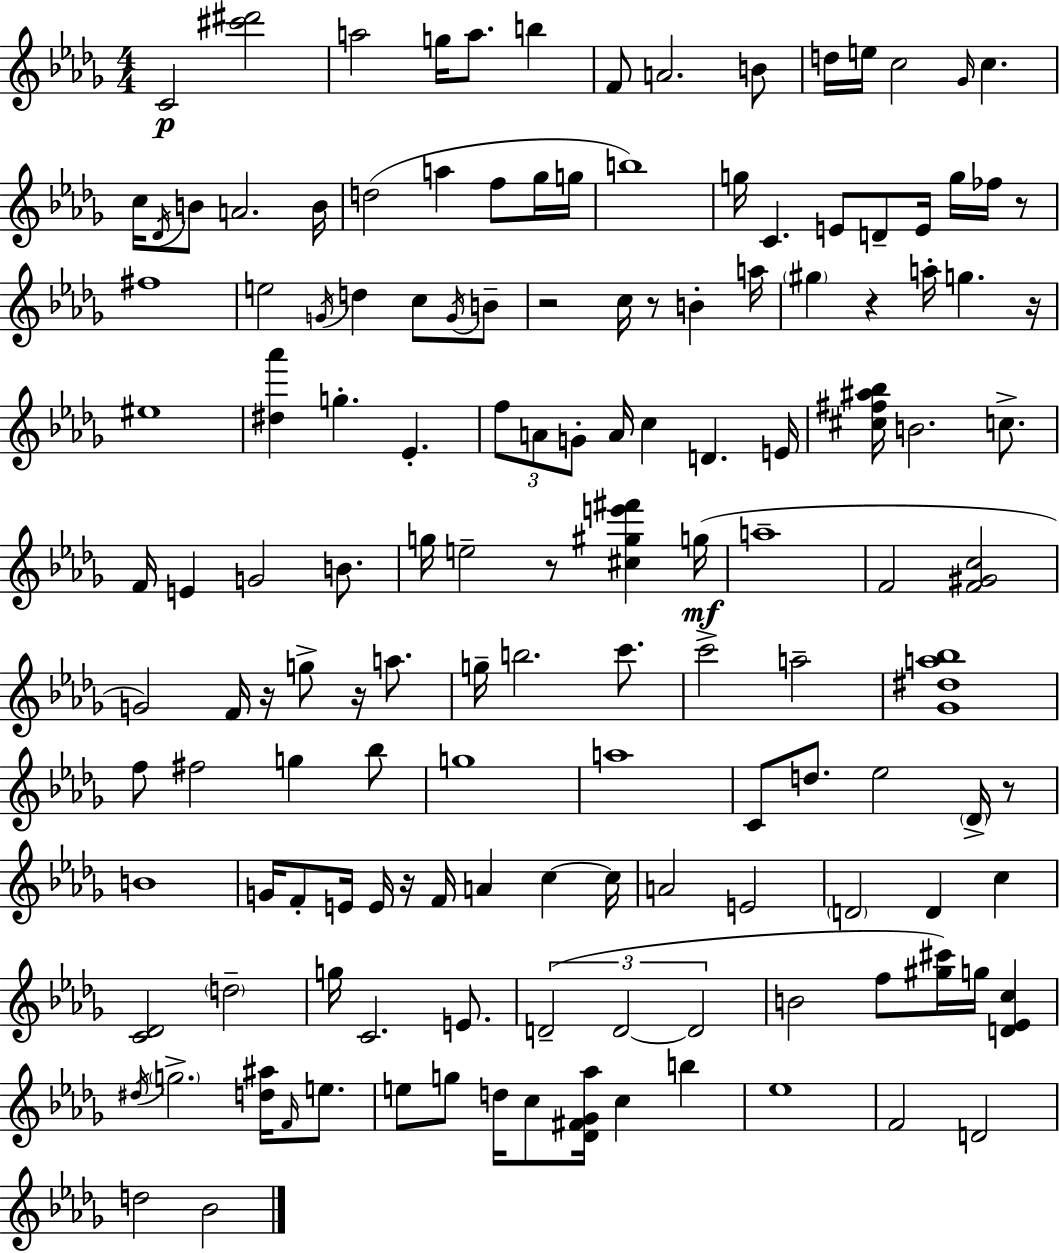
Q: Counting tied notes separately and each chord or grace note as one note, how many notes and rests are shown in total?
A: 144